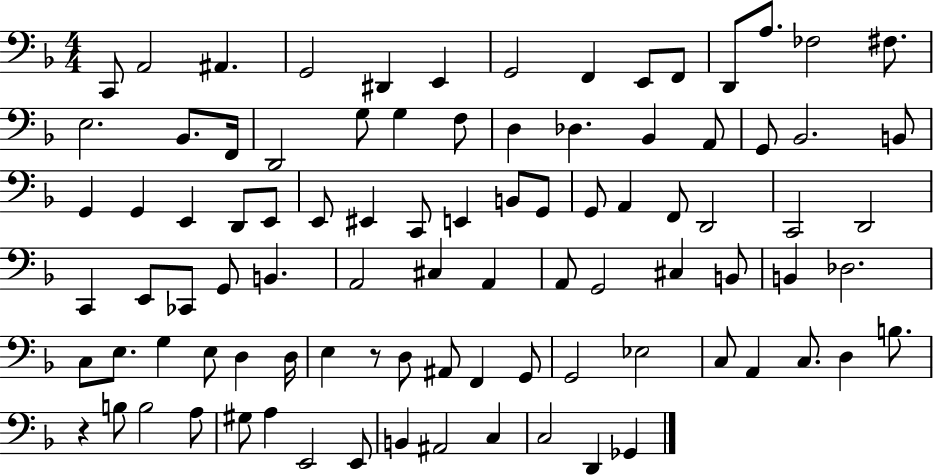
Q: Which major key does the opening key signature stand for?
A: F major